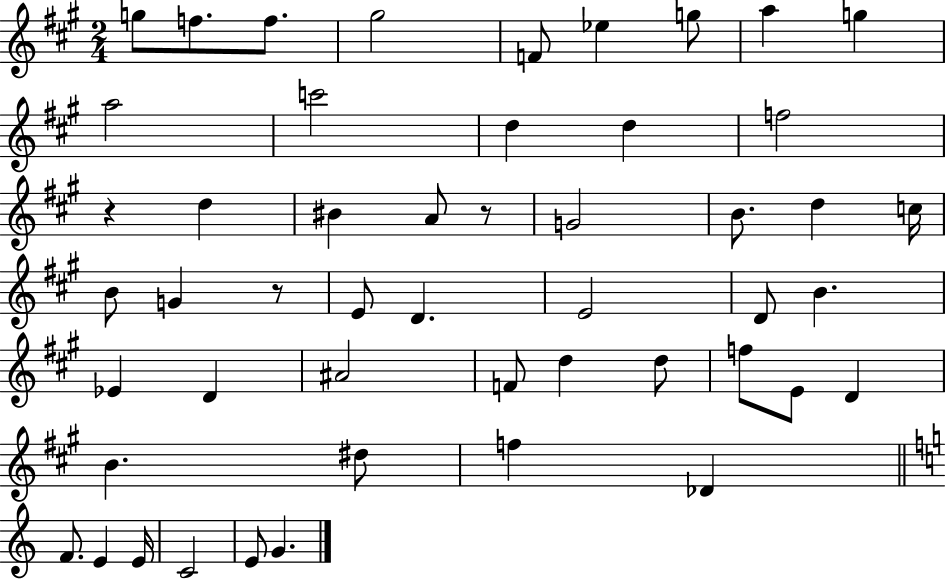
G5/e F5/e. F5/e. G#5/h F4/e Eb5/q G5/e A5/q G5/q A5/h C6/h D5/q D5/q F5/h R/q D5/q B#4/q A4/e R/e G4/h B4/e. D5/q C5/s B4/e G4/q R/e E4/e D4/q. E4/h D4/e B4/q. Eb4/q D4/q A#4/h F4/e D5/q D5/e F5/e E4/e D4/q B4/q. D#5/e F5/q Db4/q F4/e. E4/q E4/s C4/h E4/e G4/q.